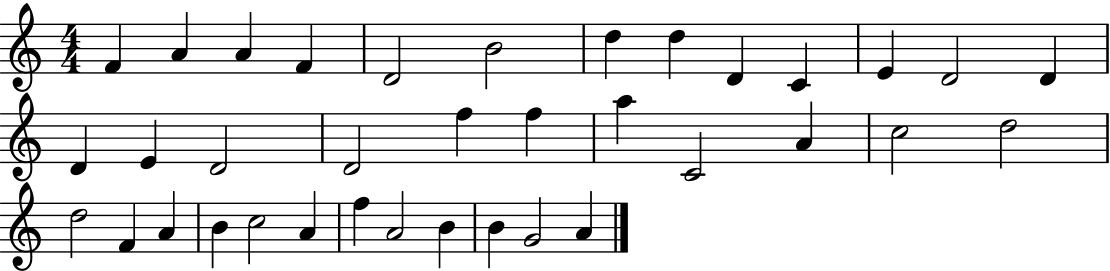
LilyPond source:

{
  \clef treble
  \numericTimeSignature
  \time 4/4
  \key c \major
  f'4 a'4 a'4 f'4 | d'2 b'2 | d''4 d''4 d'4 c'4 | e'4 d'2 d'4 | \break d'4 e'4 d'2 | d'2 f''4 f''4 | a''4 c'2 a'4 | c''2 d''2 | \break d''2 f'4 a'4 | b'4 c''2 a'4 | f''4 a'2 b'4 | b'4 g'2 a'4 | \break \bar "|."
}